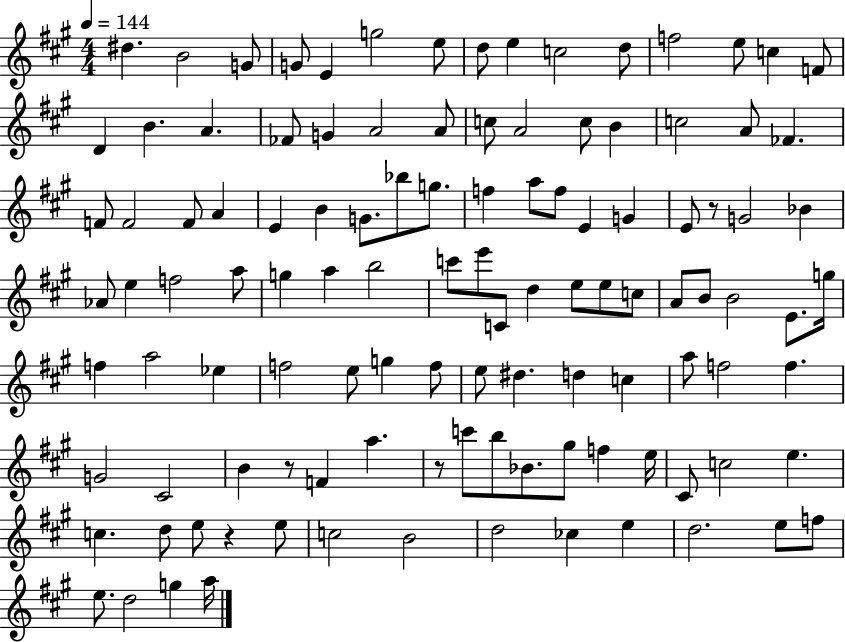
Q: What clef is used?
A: treble